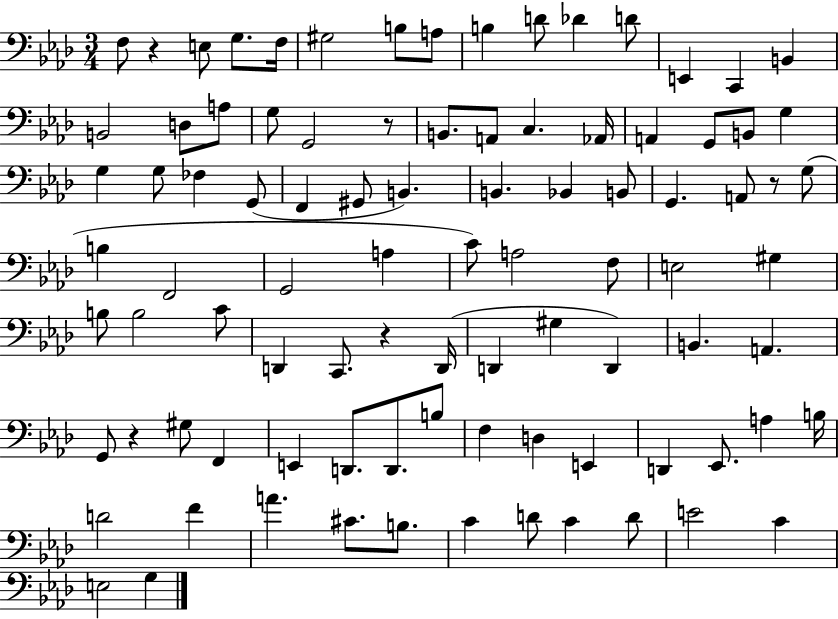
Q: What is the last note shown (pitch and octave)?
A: G3